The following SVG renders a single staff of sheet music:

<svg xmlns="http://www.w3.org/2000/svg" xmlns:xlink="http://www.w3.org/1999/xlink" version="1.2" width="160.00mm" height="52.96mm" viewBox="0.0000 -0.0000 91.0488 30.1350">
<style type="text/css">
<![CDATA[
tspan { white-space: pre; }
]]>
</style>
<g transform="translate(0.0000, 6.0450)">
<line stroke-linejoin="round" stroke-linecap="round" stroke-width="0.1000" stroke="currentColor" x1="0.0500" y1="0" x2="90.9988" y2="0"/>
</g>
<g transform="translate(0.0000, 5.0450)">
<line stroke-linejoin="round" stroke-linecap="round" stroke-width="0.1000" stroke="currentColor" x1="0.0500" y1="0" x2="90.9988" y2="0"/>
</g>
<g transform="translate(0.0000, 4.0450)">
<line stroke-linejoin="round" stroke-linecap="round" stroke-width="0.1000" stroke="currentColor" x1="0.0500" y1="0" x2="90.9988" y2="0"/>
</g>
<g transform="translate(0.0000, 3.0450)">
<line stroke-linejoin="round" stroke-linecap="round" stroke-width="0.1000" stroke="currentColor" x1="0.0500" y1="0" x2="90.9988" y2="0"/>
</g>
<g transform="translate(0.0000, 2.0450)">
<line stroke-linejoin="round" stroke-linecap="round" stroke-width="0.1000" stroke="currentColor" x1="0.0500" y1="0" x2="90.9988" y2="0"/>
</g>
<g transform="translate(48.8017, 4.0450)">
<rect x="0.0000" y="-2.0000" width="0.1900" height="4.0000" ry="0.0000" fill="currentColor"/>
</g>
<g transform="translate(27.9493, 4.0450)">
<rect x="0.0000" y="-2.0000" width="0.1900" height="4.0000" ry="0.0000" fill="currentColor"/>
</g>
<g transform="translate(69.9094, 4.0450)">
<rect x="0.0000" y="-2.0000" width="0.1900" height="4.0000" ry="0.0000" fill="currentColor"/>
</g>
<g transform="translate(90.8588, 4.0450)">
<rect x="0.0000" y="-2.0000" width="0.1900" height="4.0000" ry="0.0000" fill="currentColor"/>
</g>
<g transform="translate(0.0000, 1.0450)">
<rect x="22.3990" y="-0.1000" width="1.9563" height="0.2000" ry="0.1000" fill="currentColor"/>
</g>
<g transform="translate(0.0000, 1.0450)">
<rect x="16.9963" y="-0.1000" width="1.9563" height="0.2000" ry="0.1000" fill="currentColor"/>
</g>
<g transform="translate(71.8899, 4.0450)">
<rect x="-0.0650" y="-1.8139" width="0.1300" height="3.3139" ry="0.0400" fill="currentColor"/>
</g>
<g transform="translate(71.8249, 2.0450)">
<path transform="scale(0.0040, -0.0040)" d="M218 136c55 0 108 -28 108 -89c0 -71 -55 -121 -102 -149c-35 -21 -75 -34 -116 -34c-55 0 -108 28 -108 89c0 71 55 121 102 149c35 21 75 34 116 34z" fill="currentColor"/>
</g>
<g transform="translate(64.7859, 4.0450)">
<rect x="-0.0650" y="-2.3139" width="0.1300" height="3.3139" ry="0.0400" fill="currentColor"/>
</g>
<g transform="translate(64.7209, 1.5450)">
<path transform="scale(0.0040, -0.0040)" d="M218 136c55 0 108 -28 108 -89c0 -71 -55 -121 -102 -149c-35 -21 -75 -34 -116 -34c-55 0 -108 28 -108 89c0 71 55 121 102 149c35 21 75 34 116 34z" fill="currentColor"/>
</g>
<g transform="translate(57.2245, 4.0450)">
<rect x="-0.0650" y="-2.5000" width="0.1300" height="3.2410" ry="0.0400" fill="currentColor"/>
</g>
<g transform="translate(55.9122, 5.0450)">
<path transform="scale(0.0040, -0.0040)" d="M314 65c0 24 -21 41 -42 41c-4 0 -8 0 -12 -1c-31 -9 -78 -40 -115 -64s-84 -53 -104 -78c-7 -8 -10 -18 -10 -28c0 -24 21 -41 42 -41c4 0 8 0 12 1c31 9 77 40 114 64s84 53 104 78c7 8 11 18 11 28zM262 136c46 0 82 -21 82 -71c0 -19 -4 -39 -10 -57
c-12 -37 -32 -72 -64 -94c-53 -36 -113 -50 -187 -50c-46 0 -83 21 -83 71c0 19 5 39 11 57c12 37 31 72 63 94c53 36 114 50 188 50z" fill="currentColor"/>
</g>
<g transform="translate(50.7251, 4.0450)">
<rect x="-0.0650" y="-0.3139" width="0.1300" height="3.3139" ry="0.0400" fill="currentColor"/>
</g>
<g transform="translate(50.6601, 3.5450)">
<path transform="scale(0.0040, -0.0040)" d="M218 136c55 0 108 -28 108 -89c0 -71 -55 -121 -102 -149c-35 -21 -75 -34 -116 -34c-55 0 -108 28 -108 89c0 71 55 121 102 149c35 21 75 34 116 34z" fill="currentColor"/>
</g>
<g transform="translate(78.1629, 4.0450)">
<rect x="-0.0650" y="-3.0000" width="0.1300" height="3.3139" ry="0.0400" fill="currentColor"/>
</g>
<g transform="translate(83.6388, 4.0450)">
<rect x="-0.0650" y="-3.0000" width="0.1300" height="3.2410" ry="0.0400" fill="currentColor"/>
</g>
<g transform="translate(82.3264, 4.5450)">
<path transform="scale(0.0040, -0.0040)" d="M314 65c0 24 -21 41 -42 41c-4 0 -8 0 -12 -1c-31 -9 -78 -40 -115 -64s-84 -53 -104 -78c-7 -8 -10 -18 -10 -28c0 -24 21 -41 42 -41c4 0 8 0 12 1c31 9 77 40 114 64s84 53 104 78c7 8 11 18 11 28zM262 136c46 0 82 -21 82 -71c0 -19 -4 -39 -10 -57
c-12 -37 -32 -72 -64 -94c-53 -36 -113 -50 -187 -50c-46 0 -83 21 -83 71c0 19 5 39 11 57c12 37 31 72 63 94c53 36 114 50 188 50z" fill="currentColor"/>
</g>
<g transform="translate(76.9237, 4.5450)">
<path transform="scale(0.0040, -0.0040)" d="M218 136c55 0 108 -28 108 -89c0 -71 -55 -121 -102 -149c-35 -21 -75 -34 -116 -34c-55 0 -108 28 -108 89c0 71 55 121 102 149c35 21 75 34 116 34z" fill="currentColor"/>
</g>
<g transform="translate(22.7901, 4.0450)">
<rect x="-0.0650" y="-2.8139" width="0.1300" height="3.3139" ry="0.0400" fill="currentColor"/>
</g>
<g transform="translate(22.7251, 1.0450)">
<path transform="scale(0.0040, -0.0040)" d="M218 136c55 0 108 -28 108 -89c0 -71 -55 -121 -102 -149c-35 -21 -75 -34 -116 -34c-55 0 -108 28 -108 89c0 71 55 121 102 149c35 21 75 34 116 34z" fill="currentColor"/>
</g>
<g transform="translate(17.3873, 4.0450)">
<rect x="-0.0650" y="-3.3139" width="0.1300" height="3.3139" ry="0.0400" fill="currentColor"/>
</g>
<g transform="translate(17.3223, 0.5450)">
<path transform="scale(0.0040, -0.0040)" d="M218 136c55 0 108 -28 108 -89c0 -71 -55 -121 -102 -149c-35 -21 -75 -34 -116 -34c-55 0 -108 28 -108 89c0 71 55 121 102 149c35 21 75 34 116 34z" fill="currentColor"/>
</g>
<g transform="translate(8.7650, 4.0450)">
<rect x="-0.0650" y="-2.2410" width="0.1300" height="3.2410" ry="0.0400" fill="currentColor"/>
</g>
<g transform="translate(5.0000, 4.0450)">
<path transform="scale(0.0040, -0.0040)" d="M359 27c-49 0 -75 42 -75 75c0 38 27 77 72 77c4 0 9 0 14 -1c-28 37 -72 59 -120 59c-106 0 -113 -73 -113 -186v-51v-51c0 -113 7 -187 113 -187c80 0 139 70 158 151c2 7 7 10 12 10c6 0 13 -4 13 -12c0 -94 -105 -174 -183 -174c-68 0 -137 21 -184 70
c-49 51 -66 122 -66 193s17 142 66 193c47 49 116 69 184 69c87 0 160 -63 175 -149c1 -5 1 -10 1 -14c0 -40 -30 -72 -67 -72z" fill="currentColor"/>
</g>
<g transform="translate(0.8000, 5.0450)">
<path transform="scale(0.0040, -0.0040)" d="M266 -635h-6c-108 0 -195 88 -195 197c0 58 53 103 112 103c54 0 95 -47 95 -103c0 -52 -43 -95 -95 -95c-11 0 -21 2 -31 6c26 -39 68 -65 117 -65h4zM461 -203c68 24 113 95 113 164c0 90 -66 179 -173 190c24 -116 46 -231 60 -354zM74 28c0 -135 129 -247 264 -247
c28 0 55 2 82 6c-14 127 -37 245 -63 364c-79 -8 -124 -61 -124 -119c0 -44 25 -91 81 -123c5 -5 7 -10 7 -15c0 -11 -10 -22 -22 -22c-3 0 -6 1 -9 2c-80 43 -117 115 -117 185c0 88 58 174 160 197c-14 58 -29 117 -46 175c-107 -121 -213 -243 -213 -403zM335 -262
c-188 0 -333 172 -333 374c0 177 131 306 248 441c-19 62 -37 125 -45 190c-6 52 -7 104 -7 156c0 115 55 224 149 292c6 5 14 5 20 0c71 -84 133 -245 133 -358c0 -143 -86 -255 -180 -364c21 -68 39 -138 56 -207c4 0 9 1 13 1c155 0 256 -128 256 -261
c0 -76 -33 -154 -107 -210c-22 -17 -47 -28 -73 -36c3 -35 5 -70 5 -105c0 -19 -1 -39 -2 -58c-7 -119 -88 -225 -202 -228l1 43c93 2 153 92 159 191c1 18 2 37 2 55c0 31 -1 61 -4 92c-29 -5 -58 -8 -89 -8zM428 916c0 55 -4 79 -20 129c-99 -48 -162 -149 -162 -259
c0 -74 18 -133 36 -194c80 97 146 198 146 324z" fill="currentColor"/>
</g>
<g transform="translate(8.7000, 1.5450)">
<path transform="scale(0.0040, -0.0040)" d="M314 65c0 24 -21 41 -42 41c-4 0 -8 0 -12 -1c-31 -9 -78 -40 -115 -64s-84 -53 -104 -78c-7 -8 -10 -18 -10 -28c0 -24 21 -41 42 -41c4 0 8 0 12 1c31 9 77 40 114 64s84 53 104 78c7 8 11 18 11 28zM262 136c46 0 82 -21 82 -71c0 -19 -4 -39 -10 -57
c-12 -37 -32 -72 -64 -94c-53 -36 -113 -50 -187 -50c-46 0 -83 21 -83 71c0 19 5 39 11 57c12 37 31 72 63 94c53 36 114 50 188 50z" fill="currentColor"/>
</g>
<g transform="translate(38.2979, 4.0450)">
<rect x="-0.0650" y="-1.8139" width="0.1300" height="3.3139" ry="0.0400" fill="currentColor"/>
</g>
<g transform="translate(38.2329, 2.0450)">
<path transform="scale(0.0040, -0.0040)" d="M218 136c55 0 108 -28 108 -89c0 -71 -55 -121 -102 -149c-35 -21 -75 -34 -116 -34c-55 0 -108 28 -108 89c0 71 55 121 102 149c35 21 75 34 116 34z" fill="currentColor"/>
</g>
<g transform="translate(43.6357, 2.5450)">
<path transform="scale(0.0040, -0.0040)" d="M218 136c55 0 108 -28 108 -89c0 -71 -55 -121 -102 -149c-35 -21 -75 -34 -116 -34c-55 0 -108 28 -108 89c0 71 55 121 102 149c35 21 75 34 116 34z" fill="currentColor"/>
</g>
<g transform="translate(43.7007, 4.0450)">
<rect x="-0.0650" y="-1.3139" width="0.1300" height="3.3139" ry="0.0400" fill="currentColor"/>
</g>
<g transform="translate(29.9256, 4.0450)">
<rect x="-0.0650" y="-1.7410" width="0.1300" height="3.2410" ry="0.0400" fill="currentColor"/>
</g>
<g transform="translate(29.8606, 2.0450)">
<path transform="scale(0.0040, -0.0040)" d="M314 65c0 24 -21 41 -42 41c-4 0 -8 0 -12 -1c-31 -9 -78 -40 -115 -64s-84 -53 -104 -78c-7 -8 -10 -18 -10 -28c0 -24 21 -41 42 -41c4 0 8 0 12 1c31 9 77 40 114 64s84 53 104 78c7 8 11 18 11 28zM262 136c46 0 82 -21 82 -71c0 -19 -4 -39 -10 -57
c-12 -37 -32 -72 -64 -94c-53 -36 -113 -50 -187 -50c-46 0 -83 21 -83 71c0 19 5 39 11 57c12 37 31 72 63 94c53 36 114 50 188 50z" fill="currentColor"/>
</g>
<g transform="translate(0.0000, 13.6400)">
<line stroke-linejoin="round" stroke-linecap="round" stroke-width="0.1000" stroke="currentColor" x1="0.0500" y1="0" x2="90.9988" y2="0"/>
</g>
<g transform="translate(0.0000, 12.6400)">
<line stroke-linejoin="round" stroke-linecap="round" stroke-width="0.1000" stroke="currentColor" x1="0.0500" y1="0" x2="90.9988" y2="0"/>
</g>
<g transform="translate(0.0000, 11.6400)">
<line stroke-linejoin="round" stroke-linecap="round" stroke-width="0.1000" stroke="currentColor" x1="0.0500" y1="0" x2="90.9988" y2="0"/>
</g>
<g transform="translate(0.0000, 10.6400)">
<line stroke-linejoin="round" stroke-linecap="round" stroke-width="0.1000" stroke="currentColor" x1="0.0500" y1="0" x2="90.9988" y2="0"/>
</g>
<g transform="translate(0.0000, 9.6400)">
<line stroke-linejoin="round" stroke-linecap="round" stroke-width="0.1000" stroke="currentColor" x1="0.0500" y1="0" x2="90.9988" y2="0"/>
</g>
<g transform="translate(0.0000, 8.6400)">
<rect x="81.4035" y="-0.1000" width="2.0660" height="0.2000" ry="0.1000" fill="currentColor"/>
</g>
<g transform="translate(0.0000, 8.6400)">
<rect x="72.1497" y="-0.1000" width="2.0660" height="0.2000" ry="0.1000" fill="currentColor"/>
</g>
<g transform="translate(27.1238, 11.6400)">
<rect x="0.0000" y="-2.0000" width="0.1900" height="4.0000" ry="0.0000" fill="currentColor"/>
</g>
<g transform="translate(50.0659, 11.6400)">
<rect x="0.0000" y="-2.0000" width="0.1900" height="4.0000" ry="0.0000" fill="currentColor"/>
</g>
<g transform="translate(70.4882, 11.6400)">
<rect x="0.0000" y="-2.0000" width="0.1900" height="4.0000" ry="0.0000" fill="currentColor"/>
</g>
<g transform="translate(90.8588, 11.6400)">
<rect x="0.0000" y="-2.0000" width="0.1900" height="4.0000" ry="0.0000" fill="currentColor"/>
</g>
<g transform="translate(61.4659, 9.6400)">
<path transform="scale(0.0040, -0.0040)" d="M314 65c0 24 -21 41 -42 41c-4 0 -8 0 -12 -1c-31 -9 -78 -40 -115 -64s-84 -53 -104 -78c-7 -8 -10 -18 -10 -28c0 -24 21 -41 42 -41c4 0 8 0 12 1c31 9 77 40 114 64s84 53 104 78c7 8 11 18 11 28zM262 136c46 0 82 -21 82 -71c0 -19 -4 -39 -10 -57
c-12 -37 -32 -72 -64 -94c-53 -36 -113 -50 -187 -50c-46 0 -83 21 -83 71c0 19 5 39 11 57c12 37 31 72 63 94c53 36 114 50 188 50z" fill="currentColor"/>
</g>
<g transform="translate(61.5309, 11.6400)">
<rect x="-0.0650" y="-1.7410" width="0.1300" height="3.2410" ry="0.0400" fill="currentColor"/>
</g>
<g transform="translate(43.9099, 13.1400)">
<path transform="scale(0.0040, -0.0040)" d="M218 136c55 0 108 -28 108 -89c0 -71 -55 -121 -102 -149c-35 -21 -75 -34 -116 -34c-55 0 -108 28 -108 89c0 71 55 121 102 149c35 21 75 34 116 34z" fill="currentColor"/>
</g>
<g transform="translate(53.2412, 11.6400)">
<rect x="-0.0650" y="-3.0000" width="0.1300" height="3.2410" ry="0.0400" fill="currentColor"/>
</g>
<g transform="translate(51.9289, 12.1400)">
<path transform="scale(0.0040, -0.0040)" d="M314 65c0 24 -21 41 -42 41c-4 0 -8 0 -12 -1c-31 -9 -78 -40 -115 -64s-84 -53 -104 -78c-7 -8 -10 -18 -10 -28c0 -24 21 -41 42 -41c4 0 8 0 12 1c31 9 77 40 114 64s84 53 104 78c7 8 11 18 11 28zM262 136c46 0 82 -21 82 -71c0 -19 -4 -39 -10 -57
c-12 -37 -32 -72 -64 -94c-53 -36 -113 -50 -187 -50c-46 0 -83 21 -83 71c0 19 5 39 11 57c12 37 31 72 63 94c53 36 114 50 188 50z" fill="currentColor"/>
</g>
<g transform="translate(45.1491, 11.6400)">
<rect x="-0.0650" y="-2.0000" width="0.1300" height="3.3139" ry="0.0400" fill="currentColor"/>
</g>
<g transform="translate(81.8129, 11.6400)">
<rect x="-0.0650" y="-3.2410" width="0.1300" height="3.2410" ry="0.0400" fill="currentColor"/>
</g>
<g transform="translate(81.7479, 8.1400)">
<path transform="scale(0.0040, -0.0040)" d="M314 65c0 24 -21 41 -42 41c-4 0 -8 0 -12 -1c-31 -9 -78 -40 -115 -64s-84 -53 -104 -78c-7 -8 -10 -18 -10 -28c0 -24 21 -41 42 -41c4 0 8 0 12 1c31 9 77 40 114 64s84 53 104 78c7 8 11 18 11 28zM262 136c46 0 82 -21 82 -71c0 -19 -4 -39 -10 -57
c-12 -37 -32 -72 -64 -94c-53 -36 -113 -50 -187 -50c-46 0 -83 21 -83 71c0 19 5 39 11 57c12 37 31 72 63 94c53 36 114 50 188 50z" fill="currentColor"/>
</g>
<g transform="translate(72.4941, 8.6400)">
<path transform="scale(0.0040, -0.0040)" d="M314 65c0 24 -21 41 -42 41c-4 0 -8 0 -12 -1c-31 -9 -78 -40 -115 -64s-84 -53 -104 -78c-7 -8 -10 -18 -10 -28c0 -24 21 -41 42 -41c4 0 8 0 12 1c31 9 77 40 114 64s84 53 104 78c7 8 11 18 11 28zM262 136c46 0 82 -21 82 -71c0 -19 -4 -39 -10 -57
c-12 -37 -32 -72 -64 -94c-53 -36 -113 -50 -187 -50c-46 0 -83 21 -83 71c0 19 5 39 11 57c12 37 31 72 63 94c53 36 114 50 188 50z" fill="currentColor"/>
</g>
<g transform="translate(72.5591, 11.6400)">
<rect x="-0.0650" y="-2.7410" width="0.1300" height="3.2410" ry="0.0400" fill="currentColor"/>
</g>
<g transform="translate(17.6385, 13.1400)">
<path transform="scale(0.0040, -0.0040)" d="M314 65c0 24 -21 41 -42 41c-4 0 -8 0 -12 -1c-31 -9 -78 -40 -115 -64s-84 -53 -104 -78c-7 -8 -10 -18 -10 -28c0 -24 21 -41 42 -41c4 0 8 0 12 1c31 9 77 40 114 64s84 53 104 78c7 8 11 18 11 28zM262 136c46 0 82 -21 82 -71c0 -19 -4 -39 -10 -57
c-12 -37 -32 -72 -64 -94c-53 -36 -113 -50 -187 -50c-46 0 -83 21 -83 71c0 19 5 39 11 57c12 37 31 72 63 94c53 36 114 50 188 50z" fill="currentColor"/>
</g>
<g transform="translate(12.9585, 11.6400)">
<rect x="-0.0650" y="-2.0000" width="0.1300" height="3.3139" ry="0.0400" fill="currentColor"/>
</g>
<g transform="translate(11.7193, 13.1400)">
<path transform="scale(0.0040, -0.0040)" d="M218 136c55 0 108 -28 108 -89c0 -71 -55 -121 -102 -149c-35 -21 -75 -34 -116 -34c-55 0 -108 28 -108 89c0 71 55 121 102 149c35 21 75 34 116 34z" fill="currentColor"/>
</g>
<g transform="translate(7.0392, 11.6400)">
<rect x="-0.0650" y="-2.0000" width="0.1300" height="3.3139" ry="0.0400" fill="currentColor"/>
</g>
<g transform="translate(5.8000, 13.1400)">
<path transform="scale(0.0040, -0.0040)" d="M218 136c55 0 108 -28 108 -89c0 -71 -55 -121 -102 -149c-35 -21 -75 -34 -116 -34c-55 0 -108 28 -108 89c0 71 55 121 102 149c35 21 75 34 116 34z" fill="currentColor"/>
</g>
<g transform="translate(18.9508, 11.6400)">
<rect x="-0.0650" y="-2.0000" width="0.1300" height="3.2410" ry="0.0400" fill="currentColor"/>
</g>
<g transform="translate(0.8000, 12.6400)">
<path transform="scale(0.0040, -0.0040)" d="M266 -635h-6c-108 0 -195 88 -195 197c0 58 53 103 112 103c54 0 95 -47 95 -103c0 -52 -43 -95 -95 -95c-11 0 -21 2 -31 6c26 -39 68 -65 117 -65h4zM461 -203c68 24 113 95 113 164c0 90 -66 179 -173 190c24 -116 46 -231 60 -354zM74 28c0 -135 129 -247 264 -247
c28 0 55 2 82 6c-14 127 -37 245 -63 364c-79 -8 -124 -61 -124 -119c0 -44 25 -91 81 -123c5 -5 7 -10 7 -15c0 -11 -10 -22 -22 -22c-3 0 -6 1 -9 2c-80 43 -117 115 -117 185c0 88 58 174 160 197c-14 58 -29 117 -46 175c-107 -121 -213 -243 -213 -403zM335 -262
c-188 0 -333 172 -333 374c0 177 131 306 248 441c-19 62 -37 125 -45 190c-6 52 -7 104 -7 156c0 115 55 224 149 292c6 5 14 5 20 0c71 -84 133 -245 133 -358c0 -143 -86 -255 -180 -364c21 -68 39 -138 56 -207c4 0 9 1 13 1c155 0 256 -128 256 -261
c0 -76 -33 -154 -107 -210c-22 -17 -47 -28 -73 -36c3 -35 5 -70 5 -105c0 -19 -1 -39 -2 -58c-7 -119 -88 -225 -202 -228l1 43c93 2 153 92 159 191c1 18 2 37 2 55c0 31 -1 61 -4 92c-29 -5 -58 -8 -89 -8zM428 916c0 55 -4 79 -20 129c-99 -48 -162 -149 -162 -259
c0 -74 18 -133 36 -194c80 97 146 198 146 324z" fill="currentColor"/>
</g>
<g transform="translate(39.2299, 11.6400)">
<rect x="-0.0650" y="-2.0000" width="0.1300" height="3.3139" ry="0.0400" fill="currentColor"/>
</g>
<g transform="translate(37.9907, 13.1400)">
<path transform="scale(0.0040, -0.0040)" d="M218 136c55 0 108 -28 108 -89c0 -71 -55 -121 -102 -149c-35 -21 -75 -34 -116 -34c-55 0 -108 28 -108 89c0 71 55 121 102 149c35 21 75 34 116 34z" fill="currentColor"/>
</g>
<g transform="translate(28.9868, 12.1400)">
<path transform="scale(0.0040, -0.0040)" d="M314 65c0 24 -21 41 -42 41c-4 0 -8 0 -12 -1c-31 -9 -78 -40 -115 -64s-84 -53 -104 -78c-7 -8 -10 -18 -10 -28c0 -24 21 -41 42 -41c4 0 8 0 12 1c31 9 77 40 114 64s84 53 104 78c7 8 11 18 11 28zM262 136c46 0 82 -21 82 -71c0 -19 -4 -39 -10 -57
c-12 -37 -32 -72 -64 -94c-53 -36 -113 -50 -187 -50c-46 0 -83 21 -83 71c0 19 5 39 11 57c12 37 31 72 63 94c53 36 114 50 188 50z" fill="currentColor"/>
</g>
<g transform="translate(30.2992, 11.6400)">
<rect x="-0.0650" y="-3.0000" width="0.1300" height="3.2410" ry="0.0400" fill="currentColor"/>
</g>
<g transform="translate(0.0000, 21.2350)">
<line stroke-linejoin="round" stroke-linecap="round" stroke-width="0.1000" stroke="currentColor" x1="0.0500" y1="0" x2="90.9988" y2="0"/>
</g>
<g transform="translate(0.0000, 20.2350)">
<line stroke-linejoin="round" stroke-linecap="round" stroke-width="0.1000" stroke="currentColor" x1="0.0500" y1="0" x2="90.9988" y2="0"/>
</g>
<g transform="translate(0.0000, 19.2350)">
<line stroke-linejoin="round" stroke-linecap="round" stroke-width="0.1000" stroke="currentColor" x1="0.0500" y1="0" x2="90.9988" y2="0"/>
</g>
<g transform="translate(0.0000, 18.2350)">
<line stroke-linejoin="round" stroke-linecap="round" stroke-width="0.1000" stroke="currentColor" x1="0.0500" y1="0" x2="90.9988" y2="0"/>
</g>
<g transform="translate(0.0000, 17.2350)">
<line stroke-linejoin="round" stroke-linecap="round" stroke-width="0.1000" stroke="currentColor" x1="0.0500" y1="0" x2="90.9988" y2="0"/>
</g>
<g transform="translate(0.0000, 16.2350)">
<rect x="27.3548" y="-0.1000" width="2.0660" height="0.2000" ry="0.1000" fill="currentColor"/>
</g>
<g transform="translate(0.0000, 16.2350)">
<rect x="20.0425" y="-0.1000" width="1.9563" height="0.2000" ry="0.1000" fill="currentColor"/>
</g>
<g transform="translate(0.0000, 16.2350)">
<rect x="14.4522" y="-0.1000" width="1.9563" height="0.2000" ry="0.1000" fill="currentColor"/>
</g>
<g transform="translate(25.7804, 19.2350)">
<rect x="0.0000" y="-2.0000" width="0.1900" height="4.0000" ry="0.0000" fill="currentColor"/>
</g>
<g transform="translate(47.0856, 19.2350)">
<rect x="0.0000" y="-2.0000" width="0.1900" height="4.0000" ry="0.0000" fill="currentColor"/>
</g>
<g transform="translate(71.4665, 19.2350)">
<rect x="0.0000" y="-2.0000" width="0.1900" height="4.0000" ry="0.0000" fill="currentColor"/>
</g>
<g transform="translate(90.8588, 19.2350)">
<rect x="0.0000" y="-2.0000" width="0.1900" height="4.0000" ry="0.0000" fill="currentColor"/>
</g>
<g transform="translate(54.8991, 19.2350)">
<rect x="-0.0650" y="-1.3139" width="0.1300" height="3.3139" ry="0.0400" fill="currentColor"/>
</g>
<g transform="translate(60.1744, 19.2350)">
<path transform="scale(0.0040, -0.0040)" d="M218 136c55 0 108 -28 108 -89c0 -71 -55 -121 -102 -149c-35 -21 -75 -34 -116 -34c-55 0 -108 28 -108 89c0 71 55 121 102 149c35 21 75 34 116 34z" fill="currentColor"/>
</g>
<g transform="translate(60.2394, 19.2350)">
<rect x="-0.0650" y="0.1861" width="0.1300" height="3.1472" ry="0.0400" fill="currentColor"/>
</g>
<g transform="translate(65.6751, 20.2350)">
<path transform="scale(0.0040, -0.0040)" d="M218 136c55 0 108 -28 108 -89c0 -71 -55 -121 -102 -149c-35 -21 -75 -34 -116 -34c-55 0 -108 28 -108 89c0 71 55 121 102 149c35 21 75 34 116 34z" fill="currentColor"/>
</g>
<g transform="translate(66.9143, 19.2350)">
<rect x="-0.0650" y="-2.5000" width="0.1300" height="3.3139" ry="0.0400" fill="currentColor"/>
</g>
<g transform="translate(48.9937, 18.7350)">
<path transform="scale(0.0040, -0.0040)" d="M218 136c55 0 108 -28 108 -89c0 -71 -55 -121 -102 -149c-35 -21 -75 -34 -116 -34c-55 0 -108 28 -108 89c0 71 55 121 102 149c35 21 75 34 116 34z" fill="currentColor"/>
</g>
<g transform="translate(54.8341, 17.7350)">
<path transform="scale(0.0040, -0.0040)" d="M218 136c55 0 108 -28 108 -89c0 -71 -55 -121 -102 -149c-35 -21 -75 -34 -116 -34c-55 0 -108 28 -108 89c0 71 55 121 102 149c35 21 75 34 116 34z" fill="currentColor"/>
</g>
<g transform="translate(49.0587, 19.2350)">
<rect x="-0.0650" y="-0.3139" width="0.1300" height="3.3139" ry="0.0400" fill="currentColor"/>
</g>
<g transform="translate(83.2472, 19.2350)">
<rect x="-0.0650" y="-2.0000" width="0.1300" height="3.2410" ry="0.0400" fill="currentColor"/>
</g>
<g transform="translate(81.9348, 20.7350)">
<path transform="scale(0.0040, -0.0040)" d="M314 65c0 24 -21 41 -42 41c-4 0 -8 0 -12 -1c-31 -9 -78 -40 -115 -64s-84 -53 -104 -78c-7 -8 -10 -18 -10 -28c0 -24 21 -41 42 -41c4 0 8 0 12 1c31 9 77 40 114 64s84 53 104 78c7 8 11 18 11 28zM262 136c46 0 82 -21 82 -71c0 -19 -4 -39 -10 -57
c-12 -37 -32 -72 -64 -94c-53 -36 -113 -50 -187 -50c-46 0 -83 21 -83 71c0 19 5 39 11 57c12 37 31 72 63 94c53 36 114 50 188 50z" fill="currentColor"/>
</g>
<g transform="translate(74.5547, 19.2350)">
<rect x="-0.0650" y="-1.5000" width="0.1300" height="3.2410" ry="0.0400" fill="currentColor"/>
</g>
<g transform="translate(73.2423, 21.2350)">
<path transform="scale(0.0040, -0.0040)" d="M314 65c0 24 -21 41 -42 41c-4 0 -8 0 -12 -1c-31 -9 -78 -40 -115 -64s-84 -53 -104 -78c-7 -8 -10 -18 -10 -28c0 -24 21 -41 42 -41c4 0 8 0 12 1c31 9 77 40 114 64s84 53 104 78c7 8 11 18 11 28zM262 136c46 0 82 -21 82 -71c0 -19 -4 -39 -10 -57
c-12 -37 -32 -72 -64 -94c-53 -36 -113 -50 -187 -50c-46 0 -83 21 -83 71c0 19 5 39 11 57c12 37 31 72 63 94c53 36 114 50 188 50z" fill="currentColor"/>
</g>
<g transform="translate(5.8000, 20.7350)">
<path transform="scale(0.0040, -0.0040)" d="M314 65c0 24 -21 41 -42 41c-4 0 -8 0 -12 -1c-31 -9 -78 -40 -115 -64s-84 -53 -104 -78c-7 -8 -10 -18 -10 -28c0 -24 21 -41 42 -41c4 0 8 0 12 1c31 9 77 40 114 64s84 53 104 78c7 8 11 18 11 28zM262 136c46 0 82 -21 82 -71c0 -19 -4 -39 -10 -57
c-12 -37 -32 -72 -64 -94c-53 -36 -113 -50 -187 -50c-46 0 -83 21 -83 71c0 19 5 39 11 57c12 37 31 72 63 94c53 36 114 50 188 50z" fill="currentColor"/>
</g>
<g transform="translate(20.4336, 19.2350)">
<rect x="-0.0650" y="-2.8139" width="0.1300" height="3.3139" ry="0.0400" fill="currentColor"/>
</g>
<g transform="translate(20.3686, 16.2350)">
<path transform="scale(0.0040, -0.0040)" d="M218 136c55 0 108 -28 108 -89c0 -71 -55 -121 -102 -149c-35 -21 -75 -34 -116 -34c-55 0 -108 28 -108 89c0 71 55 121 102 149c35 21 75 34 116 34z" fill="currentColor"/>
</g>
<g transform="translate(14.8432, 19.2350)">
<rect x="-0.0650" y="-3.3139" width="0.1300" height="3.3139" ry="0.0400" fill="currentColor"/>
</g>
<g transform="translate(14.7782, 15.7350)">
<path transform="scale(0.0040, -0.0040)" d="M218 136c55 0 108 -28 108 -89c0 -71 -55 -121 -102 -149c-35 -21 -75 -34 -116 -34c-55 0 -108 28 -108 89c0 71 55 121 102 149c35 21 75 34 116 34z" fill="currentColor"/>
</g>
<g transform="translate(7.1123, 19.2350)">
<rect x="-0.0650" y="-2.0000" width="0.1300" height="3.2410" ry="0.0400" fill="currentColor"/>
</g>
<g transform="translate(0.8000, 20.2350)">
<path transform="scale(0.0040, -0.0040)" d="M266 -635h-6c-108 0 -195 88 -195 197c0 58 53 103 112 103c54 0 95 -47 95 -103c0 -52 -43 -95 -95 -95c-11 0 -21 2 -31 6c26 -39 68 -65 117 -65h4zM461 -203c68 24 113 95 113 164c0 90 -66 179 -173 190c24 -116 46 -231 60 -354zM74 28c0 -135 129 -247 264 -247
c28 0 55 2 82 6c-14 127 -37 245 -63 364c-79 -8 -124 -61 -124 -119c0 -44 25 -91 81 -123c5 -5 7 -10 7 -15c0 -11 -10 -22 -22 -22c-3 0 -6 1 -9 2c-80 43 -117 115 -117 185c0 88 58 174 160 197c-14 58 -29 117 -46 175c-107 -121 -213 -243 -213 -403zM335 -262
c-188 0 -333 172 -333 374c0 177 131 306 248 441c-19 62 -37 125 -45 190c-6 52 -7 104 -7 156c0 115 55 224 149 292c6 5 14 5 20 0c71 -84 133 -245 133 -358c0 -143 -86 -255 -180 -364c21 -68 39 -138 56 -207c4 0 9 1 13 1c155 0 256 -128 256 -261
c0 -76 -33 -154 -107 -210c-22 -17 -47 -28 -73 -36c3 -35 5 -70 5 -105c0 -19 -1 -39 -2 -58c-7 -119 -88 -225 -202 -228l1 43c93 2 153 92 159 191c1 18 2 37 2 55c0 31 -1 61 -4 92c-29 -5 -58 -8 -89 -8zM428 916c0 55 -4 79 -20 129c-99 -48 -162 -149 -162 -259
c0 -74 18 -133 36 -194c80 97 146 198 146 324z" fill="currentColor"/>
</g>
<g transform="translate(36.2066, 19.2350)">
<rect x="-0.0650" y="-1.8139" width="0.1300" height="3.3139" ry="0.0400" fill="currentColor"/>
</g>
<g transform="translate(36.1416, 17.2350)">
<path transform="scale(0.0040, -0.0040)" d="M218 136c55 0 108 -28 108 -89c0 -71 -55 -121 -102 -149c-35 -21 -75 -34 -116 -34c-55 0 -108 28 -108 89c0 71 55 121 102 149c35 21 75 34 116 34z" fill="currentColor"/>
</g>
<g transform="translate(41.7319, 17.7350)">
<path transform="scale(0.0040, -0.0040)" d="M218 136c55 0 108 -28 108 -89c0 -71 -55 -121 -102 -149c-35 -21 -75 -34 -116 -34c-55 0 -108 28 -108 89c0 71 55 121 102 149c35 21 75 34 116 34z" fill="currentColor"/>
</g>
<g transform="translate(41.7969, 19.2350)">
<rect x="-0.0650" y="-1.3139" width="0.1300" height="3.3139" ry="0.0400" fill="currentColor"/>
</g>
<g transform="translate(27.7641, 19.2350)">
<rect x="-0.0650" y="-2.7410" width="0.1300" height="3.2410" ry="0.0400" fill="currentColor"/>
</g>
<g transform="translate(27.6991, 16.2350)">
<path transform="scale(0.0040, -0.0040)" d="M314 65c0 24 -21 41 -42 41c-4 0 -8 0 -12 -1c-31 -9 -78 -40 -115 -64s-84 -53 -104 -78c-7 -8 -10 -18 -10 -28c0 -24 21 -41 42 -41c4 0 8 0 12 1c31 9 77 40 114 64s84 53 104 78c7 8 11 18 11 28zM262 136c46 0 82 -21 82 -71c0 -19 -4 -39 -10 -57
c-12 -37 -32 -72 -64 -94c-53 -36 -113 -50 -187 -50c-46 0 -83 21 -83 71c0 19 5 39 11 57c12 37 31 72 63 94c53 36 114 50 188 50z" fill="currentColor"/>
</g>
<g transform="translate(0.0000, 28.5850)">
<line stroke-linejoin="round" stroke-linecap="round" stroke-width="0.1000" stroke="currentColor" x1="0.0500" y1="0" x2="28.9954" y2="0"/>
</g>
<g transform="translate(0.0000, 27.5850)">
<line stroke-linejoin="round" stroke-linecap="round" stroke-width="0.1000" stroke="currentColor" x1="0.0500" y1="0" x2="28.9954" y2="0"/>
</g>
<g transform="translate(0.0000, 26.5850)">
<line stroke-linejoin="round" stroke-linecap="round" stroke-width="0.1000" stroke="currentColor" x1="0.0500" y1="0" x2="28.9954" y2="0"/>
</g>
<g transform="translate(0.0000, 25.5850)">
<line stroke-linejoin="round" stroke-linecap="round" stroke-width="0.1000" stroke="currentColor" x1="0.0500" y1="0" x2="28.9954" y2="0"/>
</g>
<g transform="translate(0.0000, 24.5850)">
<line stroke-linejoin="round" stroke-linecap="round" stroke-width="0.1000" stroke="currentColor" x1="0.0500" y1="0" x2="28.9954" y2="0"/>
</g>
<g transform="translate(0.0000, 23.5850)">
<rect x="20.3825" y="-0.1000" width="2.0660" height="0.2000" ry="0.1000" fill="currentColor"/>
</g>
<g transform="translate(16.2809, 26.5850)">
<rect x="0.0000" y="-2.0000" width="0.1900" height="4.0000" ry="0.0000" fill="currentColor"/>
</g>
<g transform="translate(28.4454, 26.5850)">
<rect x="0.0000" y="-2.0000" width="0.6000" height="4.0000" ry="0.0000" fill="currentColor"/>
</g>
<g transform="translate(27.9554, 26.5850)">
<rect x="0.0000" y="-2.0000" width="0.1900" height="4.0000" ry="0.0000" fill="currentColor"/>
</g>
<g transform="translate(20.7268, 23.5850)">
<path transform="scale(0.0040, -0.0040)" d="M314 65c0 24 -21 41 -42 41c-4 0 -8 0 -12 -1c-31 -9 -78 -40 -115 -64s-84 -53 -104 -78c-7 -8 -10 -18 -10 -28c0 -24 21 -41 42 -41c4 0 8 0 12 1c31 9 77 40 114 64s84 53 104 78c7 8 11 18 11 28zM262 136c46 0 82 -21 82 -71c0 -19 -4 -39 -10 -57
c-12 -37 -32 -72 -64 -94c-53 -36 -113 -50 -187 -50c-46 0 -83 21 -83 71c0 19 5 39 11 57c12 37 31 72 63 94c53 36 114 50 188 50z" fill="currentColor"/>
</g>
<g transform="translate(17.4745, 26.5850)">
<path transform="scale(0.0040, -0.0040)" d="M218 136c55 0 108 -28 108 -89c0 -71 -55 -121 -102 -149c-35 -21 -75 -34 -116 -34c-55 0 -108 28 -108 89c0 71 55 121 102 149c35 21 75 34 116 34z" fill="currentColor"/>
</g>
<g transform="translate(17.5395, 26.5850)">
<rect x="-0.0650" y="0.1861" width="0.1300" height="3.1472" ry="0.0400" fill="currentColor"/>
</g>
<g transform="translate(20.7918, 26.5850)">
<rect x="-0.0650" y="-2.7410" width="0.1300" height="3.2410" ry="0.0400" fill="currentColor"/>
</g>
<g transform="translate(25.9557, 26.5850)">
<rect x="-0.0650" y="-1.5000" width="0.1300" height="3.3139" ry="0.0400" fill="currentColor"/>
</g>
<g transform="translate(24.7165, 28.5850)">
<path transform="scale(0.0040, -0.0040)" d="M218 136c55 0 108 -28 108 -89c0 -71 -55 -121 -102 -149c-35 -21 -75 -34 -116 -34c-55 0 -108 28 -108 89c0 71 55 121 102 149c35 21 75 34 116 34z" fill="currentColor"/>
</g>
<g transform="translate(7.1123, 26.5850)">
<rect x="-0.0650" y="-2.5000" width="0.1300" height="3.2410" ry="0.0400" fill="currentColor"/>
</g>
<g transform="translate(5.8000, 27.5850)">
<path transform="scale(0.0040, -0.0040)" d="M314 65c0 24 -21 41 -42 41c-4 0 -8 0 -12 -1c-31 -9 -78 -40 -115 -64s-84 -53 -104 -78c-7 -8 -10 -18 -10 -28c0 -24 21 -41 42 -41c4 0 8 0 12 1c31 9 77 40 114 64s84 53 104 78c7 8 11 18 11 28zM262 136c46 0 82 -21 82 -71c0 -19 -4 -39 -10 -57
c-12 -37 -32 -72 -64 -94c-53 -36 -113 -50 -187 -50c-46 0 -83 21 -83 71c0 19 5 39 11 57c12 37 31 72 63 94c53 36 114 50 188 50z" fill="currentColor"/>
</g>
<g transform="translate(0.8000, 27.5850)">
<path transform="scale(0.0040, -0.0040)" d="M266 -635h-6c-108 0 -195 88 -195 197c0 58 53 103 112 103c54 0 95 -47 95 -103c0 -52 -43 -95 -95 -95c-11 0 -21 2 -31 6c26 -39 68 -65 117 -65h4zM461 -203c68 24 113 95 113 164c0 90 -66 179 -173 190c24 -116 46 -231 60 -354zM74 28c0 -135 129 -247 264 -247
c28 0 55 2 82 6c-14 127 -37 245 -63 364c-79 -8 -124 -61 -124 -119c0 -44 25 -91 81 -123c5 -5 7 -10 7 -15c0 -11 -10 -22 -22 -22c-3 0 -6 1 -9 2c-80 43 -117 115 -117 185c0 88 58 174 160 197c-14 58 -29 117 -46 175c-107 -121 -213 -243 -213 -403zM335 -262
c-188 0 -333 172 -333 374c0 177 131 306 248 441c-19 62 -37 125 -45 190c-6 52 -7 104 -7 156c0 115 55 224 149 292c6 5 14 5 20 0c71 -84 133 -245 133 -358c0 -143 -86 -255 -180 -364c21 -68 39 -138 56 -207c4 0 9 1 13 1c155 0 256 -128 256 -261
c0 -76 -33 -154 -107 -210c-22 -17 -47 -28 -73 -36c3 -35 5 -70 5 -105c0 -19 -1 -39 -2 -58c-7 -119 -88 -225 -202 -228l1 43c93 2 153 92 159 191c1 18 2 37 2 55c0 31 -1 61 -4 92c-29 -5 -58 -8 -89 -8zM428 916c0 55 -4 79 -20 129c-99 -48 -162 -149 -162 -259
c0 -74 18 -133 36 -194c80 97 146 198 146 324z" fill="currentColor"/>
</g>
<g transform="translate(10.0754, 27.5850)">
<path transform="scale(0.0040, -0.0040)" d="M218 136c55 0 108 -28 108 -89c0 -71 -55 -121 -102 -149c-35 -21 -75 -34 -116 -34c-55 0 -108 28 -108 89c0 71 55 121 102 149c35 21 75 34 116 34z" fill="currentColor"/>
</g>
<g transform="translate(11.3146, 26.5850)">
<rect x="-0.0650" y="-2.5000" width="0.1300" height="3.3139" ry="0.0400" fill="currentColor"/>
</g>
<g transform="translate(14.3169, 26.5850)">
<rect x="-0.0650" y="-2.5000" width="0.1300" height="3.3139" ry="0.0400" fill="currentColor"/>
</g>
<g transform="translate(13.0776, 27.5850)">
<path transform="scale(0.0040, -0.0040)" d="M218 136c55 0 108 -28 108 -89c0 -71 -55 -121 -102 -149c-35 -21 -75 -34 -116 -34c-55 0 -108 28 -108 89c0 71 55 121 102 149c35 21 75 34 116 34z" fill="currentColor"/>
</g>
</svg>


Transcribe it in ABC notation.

X:1
T:
M:C
L:1/8
K:C
g4 b2 a2 | f4 f2 e2 | c2 G4 g2 | f2 A2 A4 |
F2 F2 F4 | A4 F2 F2 | A4 f4 | a4 b4 |
F4 b2 a2 | a4 f2 e2 | c2 e2 B2 G2 | E4 F4 |
G4 G2 G2 | B2 a4 E2 |]